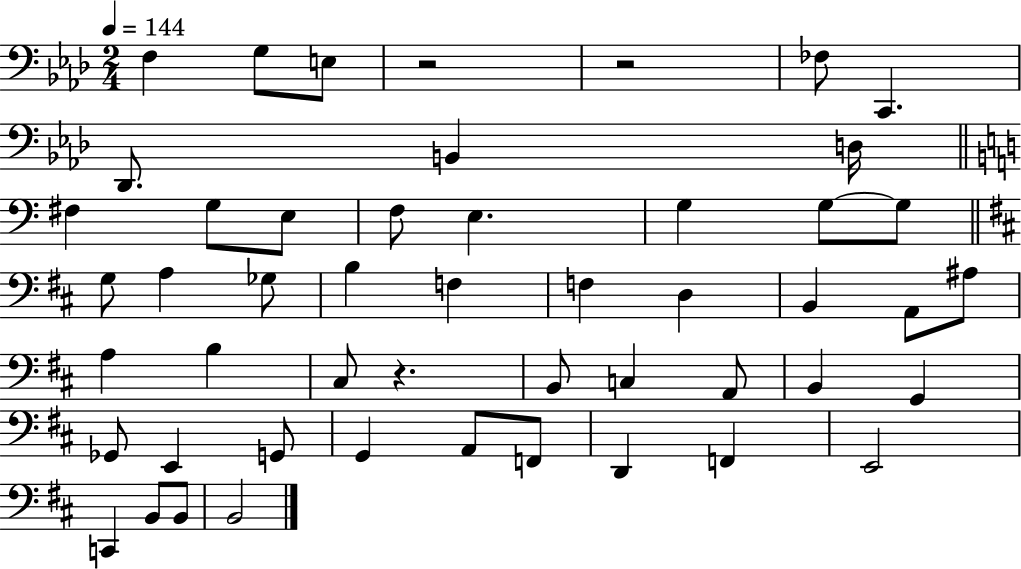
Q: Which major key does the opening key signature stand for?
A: Ab major